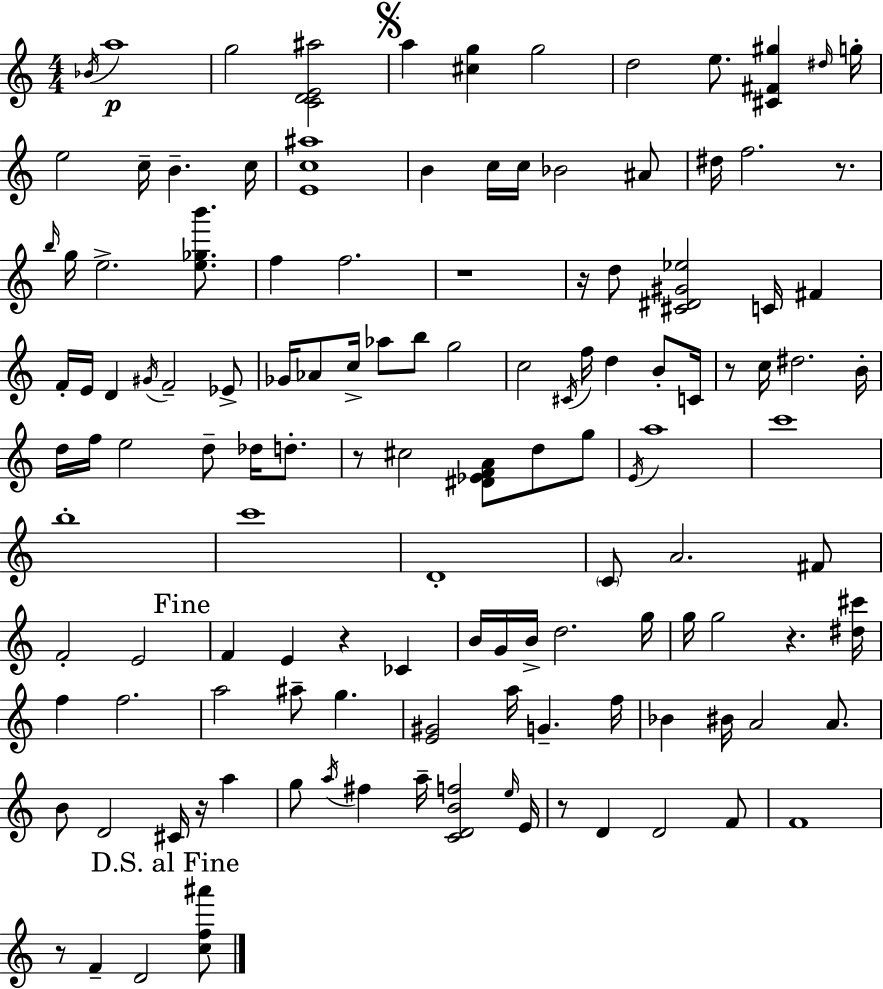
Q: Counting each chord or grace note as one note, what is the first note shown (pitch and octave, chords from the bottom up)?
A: Bb4